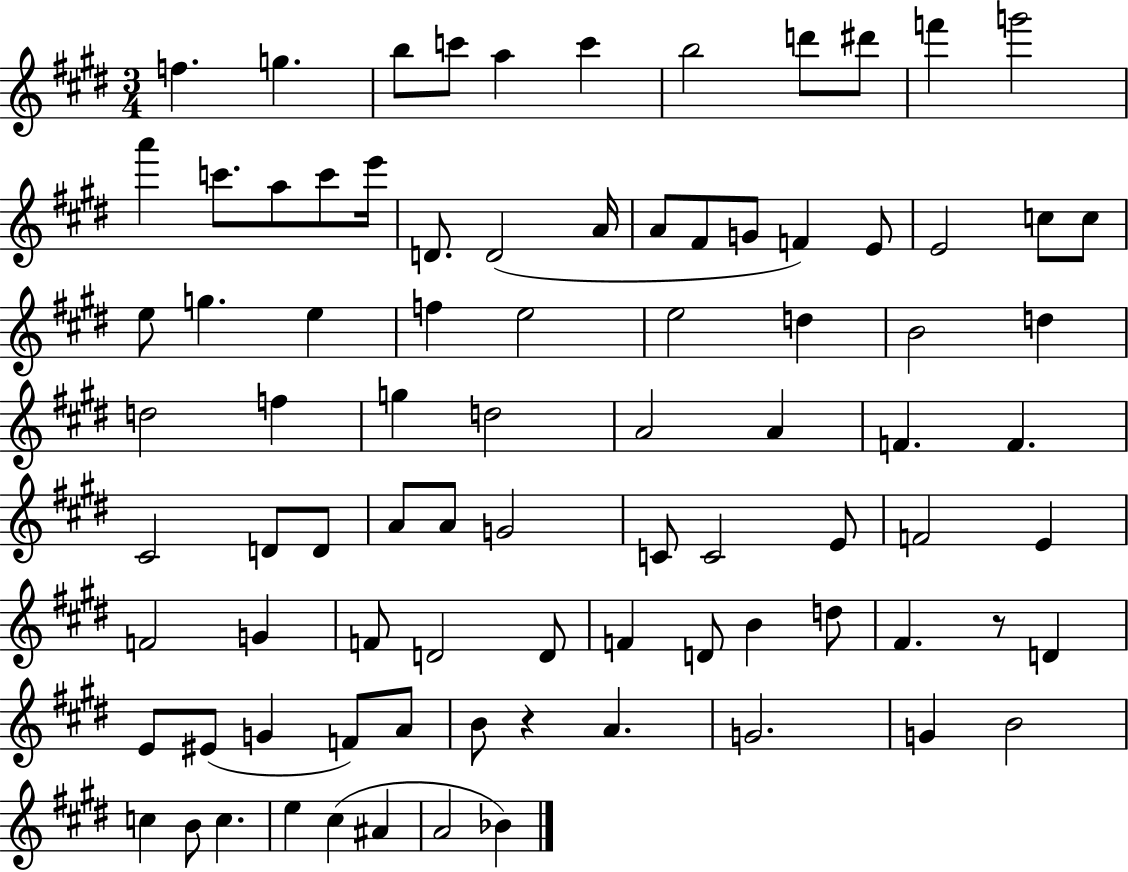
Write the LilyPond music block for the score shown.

{
  \clef treble
  \numericTimeSignature
  \time 3/4
  \key e \major
  f''4. g''4. | b''8 c'''8 a''4 c'''4 | b''2 d'''8 dis'''8 | f'''4 g'''2 | \break a'''4 c'''8. a''8 c'''8 e'''16 | d'8. d'2( a'16 | a'8 fis'8 g'8 f'4) e'8 | e'2 c''8 c''8 | \break e''8 g''4. e''4 | f''4 e''2 | e''2 d''4 | b'2 d''4 | \break d''2 f''4 | g''4 d''2 | a'2 a'4 | f'4. f'4. | \break cis'2 d'8 d'8 | a'8 a'8 g'2 | c'8 c'2 e'8 | f'2 e'4 | \break f'2 g'4 | f'8 d'2 d'8 | f'4 d'8 b'4 d''8 | fis'4. r8 d'4 | \break e'8 eis'8( g'4 f'8) a'8 | b'8 r4 a'4. | g'2. | g'4 b'2 | \break c''4 b'8 c''4. | e''4 cis''4( ais'4 | a'2 bes'4) | \bar "|."
}